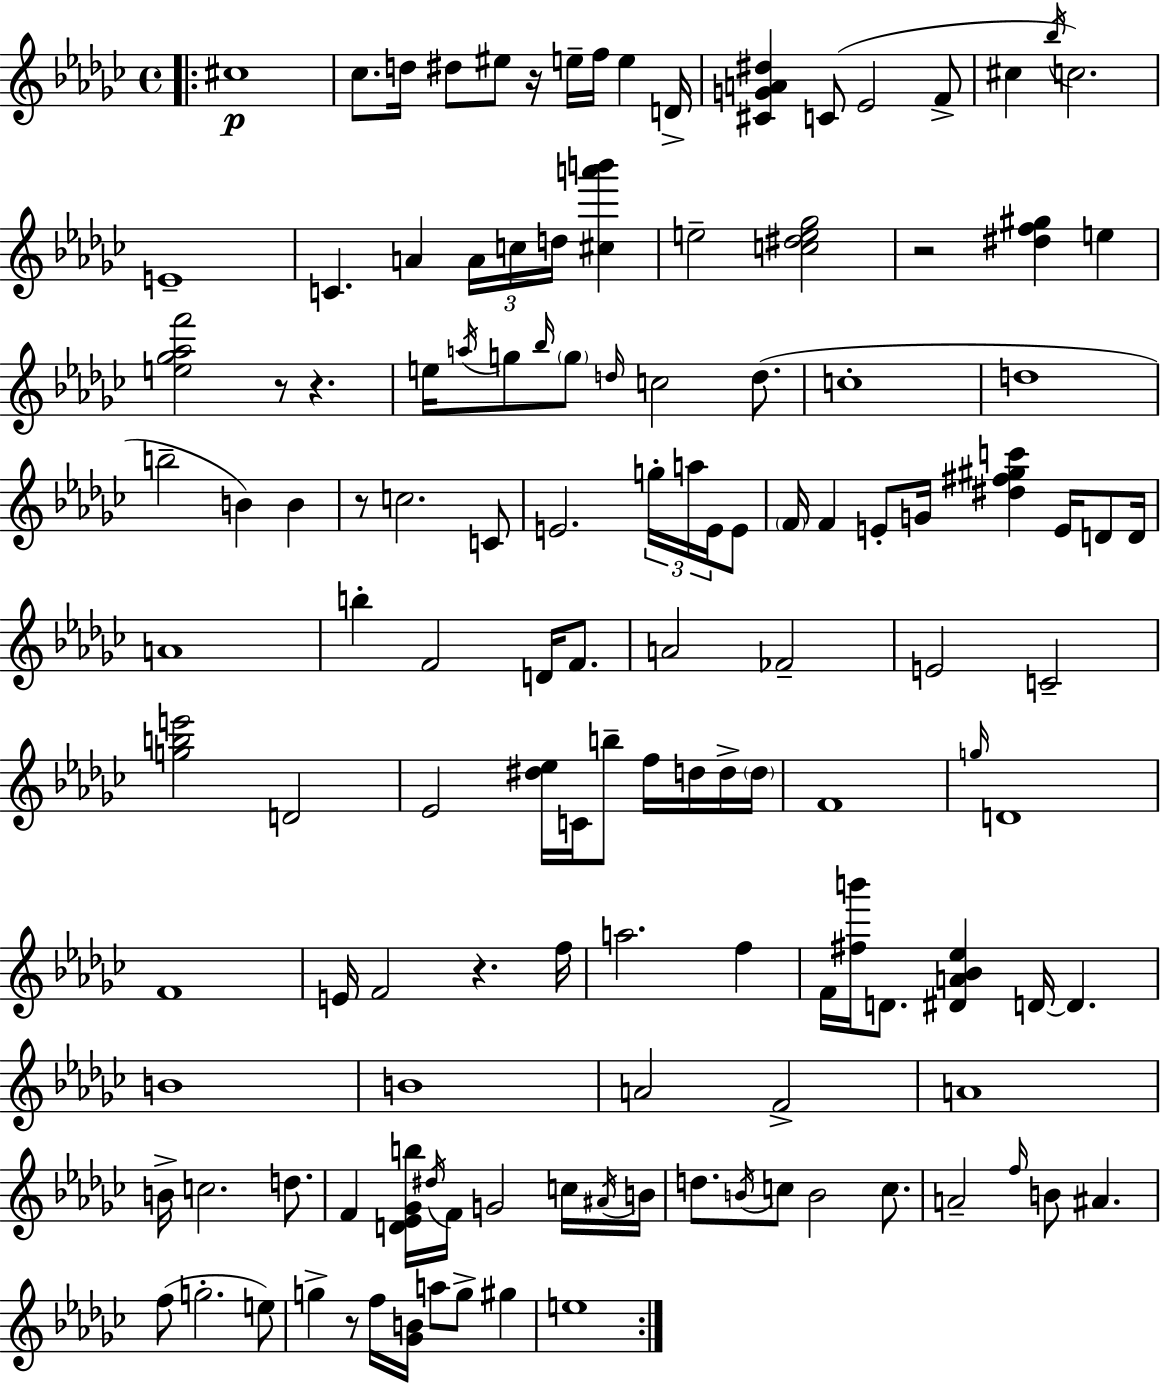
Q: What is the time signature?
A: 4/4